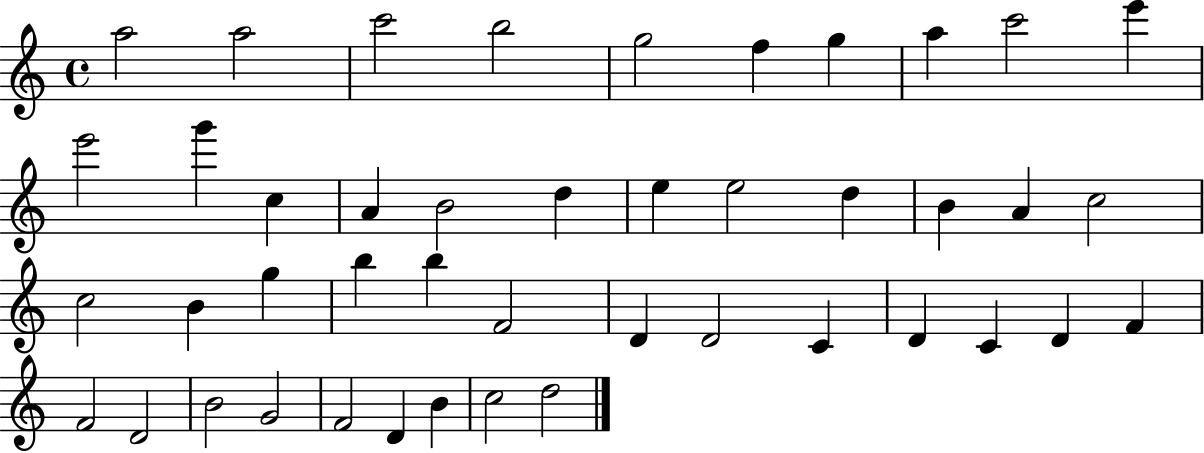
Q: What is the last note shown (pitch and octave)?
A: D5